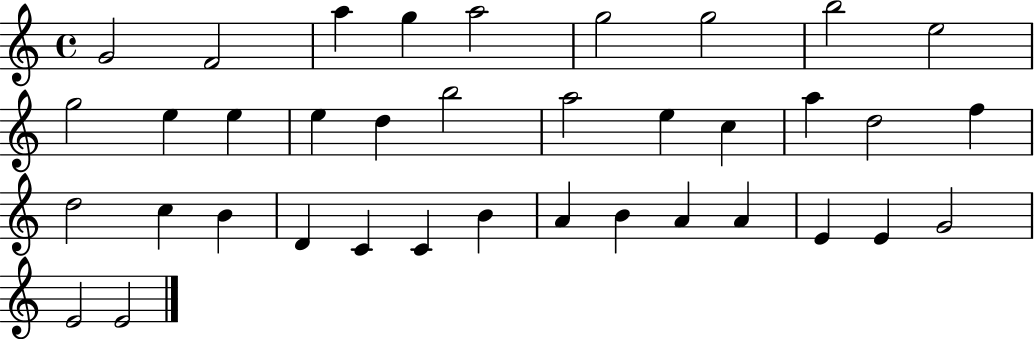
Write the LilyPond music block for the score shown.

{
  \clef treble
  \time 4/4
  \defaultTimeSignature
  \key c \major
  g'2 f'2 | a''4 g''4 a''2 | g''2 g''2 | b''2 e''2 | \break g''2 e''4 e''4 | e''4 d''4 b''2 | a''2 e''4 c''4 | a''4 d''2 f''4 | \break d''2 c''4 b'4 | d'4 c'4 c'4 b'4 | a'4 b'4 a'4 a'4 | e'4 e'4 g'2 | \break e'2 e'2 | \bar "|."
}